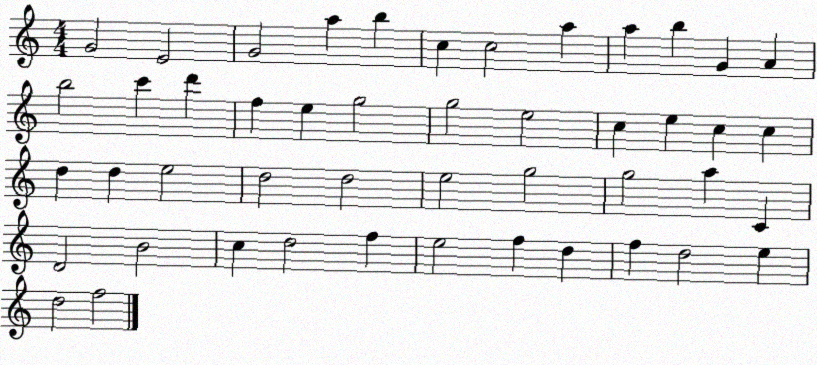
X:1
T:
M:4/4
L:1/8
K:C
G4 E4 | G4 a2 b2 | c2 c4 a2 | a2 b2 G2 A2 |
b4 c'2 d'2 | f2 e2 g4 | g4 e4 | c2 e2 c2 c2 |
d2 d2 e4 | d4 d4 | e4 g4 | g4 a2 C2 |
D4 B4 | c2 d4 f2 | e4 f2 d2 | f2 d4 e2 |
d4 f4 |]